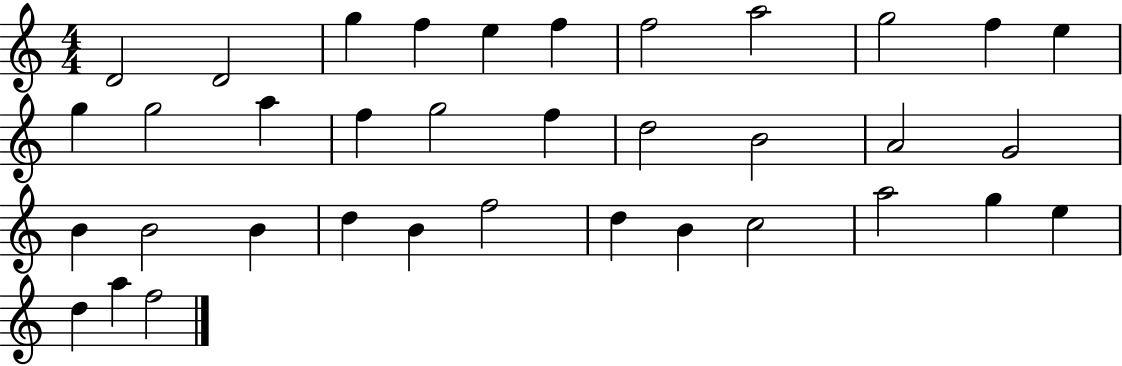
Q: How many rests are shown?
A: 0